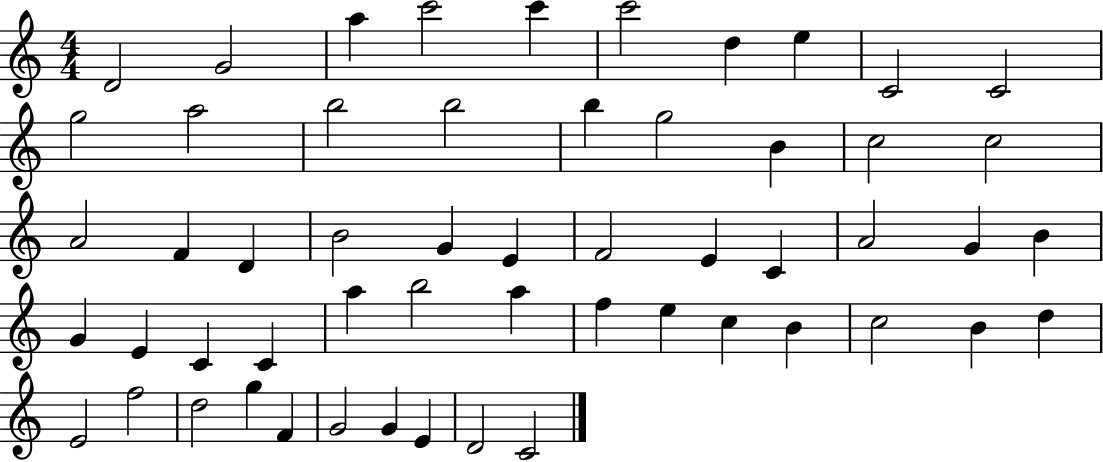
D4/h G4/h A5/q C6/h C6/q C6/h D5/q E5/q C4/h C4/h G5/h A5/h B5/h B5/h B5/q G5/h B4/q C5/h C5/h A4/h F4/q D4/q B4/h G4/q E4/q F4/h E4/q C4/q A4/h G4/q B4/q G4/q E4/q C4/q C4/q A5/q B5/h A5/q F5/q E5/q C5/q B4/q C5/h B4/q D5/q E4/h F5/h D5/h G5/q F4/q G4/h G4/q E4/q D4/h C4/h